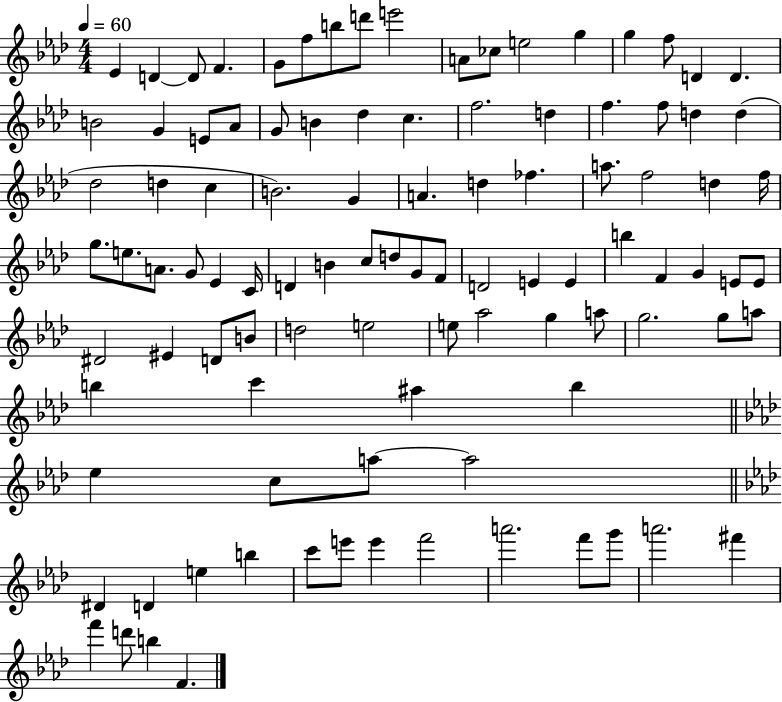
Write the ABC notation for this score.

X:1
T:
M:4/4
L:1/8
Q:1/4=60
K:Ab
E2 =D2- =D F3 | G f =b =d' =e'4 | =A _c =e4 g2 | g2 f =D2 =D3 |
=B4 G2 =E A | G =B2 d2 c3 | f6 =d2 | f3 f =d2 (=d2 |
d4 =d2 c2 | =B6) G2 | =A3 =d2 _f3 | =a3/2 f4 =d2 f/2 |
g3/2 =e3/2 =A3/2 G _E2 C/2 | =D2 =B2 c =d G F | =D4 =E2 =E2 | =b2 F2 G2 =E =E |
^D4 ^E2 =D =B | =d4 =e4 | =e a4 g2 =a | g6 g =a |
=b2 c'2 ^a2 =b2 ||
K:Ab
e2 c =a- =a4 ||
K:Ab
^D2 =D2 =e2 =b2 | c' =e' =e'2 f'4 | =a'6 f' g' | =a'6 ^f'2 |
f'2 =d' =b2 F3 |]